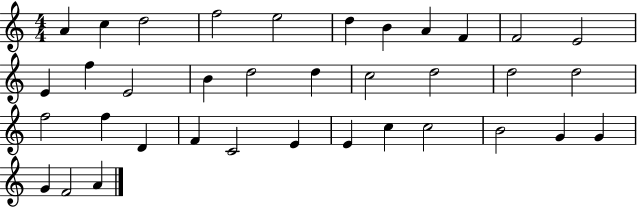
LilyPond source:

{
  \clef treble
  \numericTimeSignature
  \time 4/4
  \key c \major
  a'4 c''4 d''2 | f''2 e''2 | d''4 b'4 a'4 f'4 | f'2 e'2 | \break e'4 f''4 e'2 | b'4 d''2 d''4 | c''2 d''2 | d''2 d''2 | \break f''2 f''4 d'4 | f'4 c'2 e'4 | e'4 c''4 c''2 | b'2 g'4 g'4 | \break g'4 f'2 a'4 | \bar "|."
}